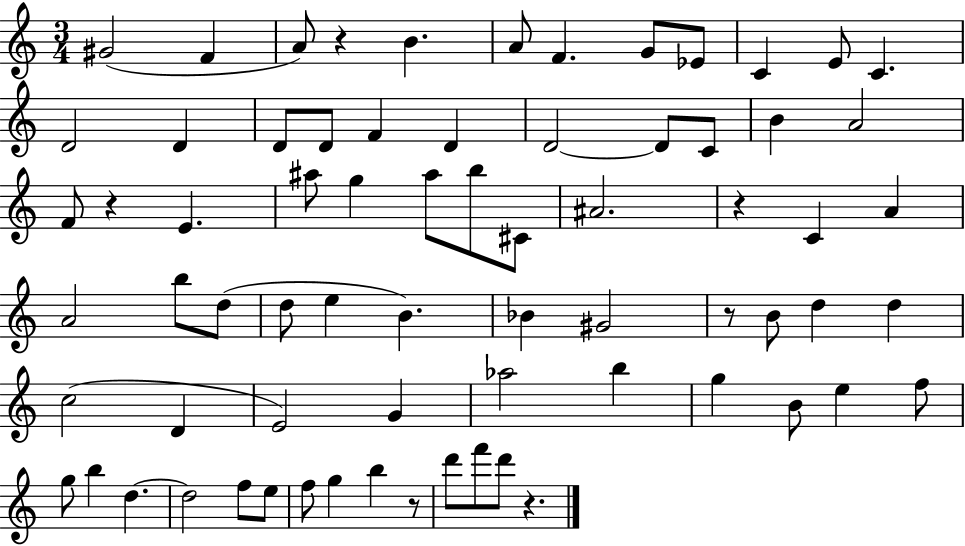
G#4/h F4/q A4/e R/q B4/q. A4/e F4/q. G4/e Eb4/e C4/q E4/e C4/q. D4/h D4/q D4/e D4/e F4/q D4/q D4/h D4/e C4/e B4/q A4/h F4/e R/q E4/q. A#5/e G5/q A#5/e B5/e C#4/e A#4/h. R/q C4/q A4/q A4/h B5/e D5/e D5/e E5/q B4/q. Bb4/q G#4/h R/e B4/e D5/q D5/q C5/h D4/q E4/h G4/q Ab5/h B5/q G5/q B4/e E5/q F5/e G5/e B5/q D5/q. D5/h F5/e E5/e F5/e G5/q B5/q R/e D6/e F6/e D6/e R/q.